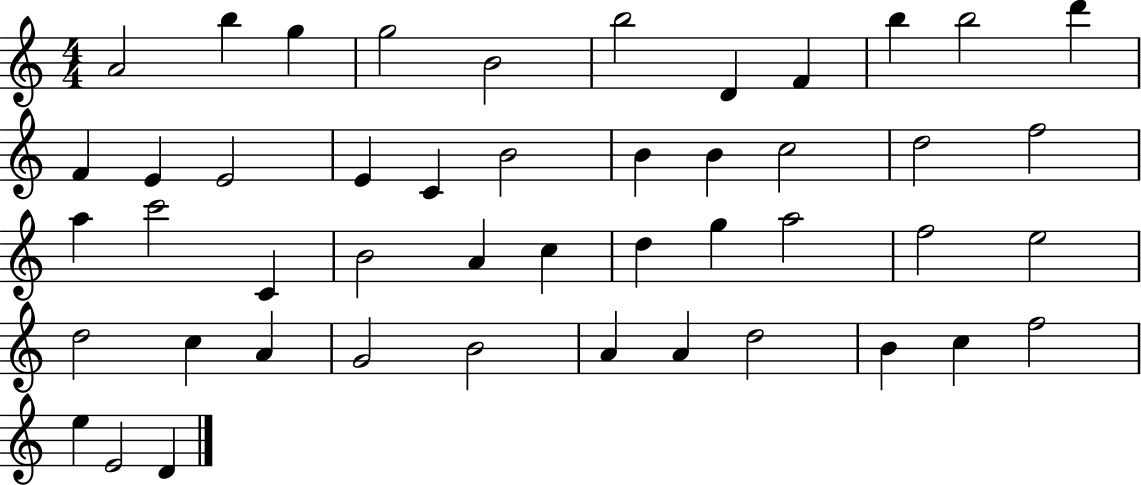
A4/h B5/q G5/q G5/h B4/h B5/h D4/q F4/q B5/q B5/h D6/q F4/q E4/q E4/h E4/q C4/q B4/h B4/q B4/q C5/h D5/h F5/h A5/q C6/h C4/q B4/h A4/q C5/q D5/q G5/q A5/h F5/h E5/h D5/h C5/q A4/q G4/h B4/h A4/q A4/q D5/h B4/q C5/q F5/h E5/q E4/h D4/q